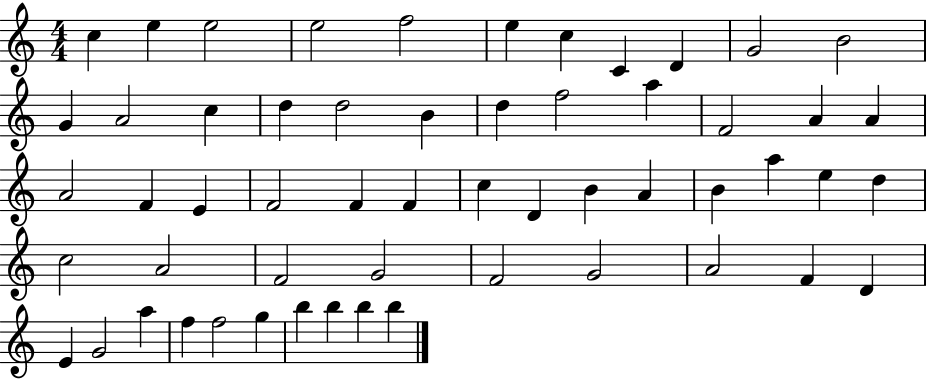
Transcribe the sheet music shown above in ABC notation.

X:1
T:
M:4/4
L:1/8
K:C
c2 e2 e4 | e4 f4 | e2 c2 C2 D2 | G4 B4 |
G2 A4 c2 | d2 d4 B2 | d2 f4 a2 | F4 A2 A2 |
A4 F2 E2 | F4 F2 F2 | c2 D2 B2 A2 | B2 a2 e2 d2 |
c4 A4 | F4 G4 | F4 G4 | A4 F2 D2 |
E2 G4 a2 | f2 f4 g2 | b2 b2 b2 b2 |]